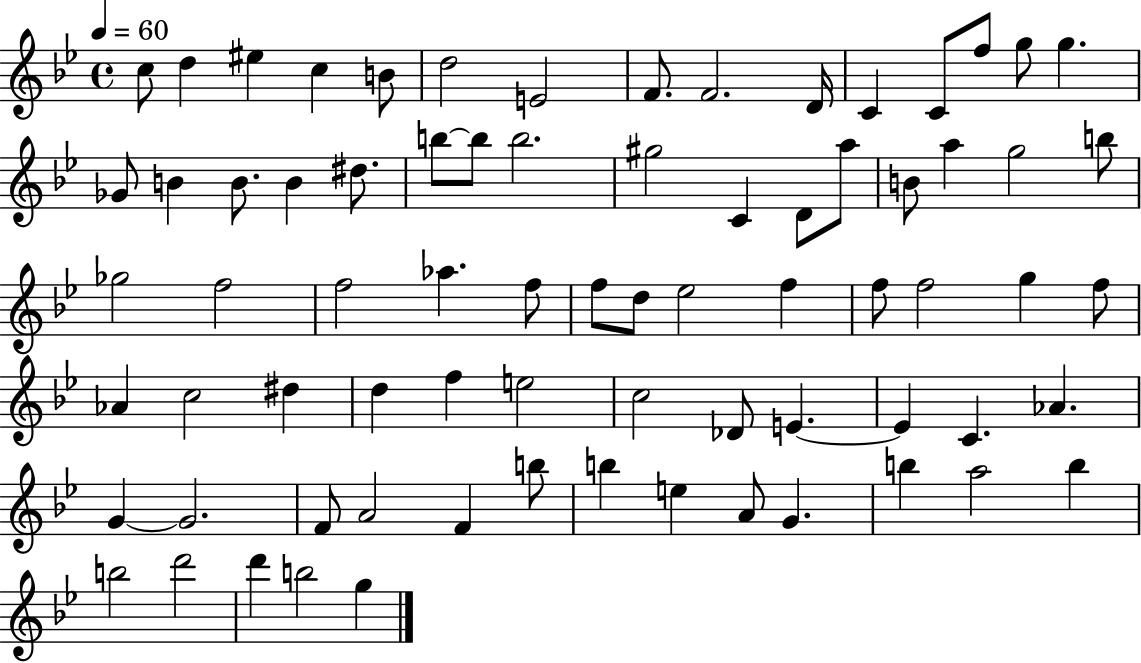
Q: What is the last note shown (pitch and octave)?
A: G5